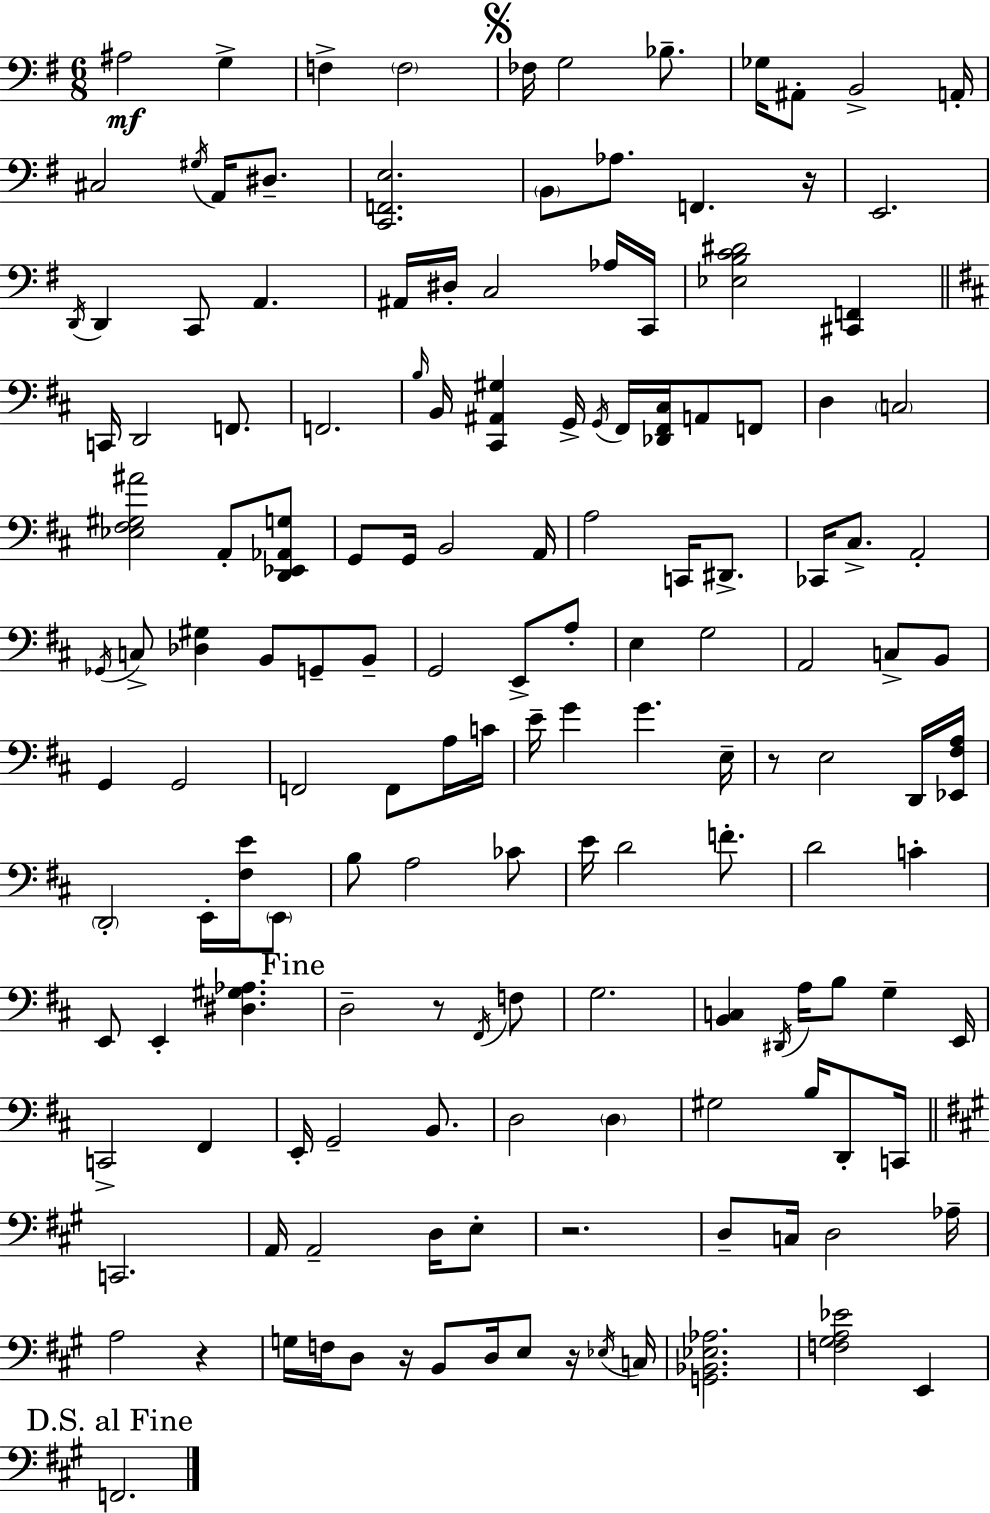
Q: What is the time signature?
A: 6/8